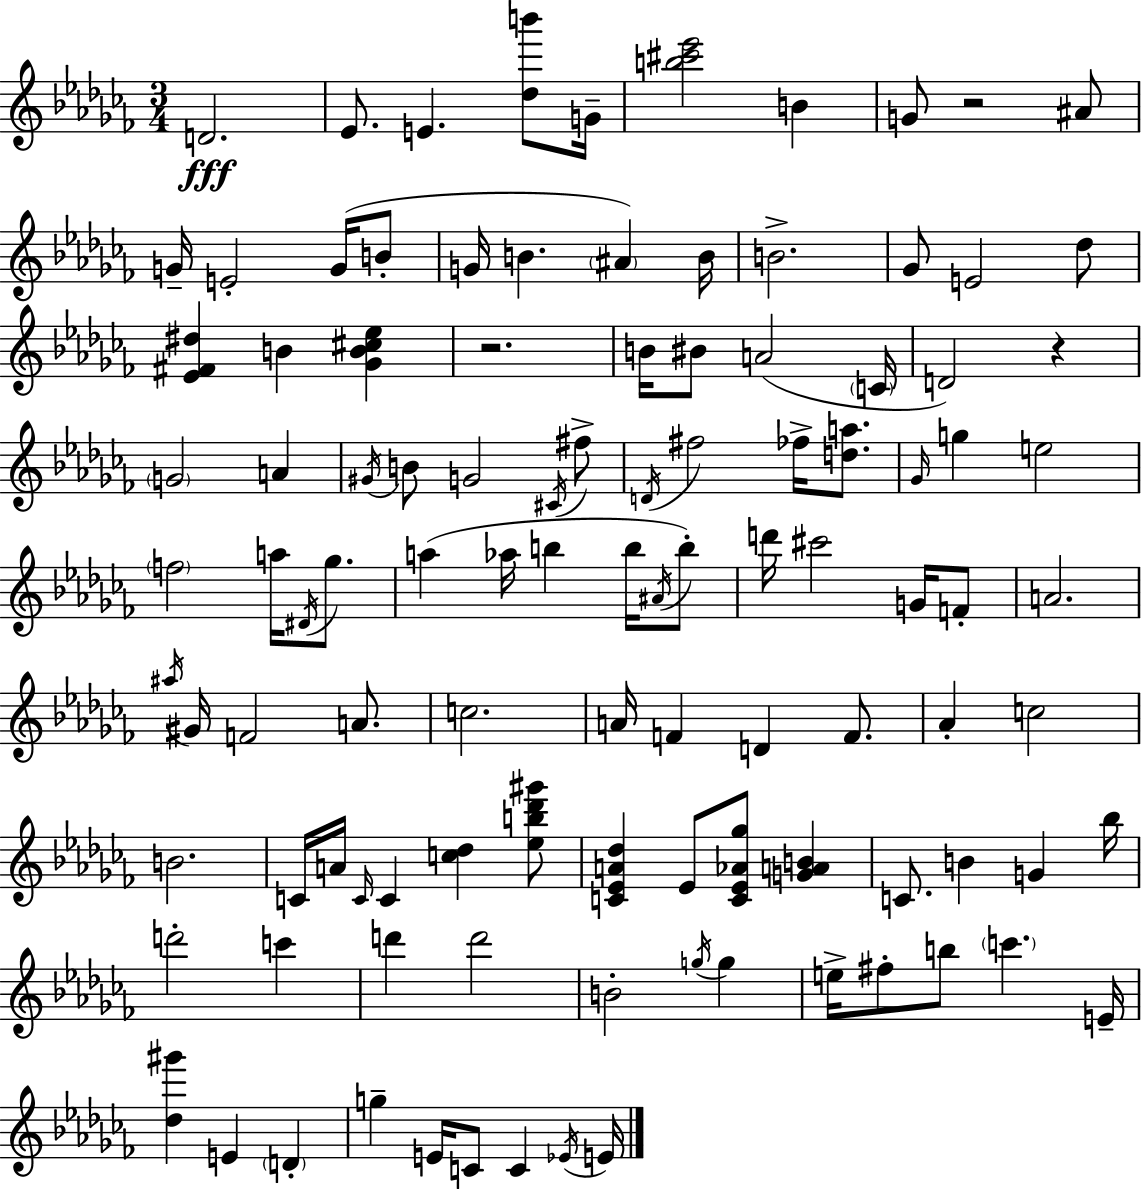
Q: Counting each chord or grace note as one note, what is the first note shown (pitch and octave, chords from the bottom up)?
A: D4